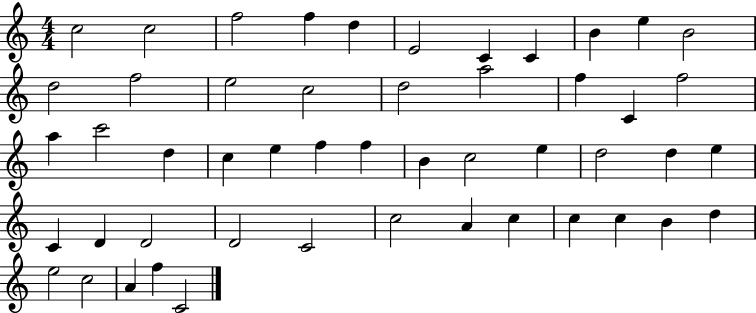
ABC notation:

X:1
T:
M:4/4
L:1/8
K:C
c4 c4 | f4 f2 d2 | E4 C2 C2 | B2 e2 B4 |
d4 f4 | e4 c4 | d4 a4 | f2 C2 f4 |
a2 c'4 d2 | c2 e2 f2 f2 | B2 c4 e2 | d4 d2 e2 |
C2 D2 D4 | D4 C4 | c4 A2 c2 | c2 c2 B2 d2 |
e4 c4 | A2 f2 C4 |]